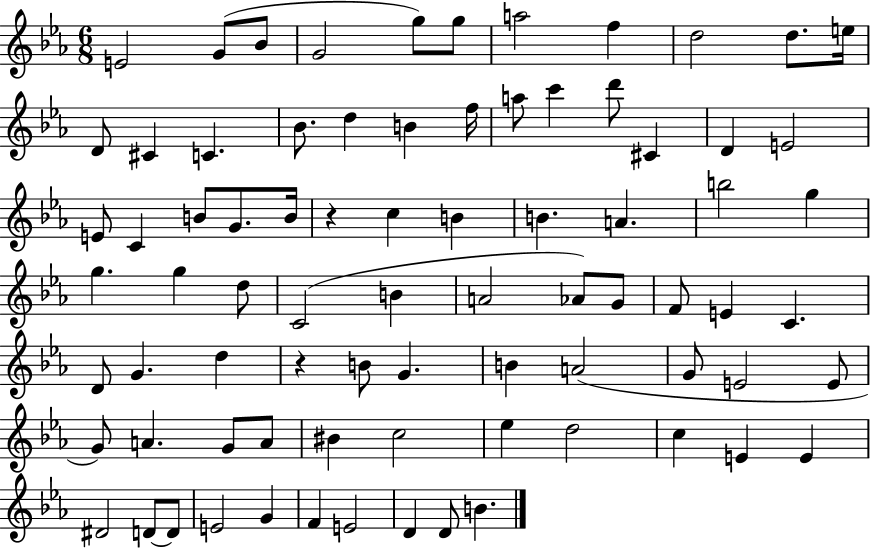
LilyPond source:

{
  \clef treble
  \numericTimeSignature
  \time 6/8
  \key ees \major
  e'2 g'8( bes'8 | g'2 g''8) g''8 | a''2 f''4 | d''2 d''8. e''16 | \break d'8 cis'4 c'4. | bes'8. d''4 b'4 f''16 | a''8 c'''4 d'''8 cis'4 | d'4 e'2 | \break e'8 c'4 b'8 g'8. b'16 | r4 c''4 b'4 | b'4. a'4. | b''2 g''4 | \break g''4. g''4 d''8 | c'2( b'4 | a'2 aes'8) g'8 | f'8 e'4 c'4. | \break d'8 g'4. d''4 | r4 b'8 g'4. | b'4 a'2( | g'8 e'2 e'8 | \break g'8) a'4. g'8 a'8 | bis'4 c''2 | ees''4 d''2 | c''4 e'4 e'4 | \break dis'2 d'8~ d'8 | e'2 g'4 | f'4 e'2 | d'4 d'8 b'4. | \break \bar "|."
}